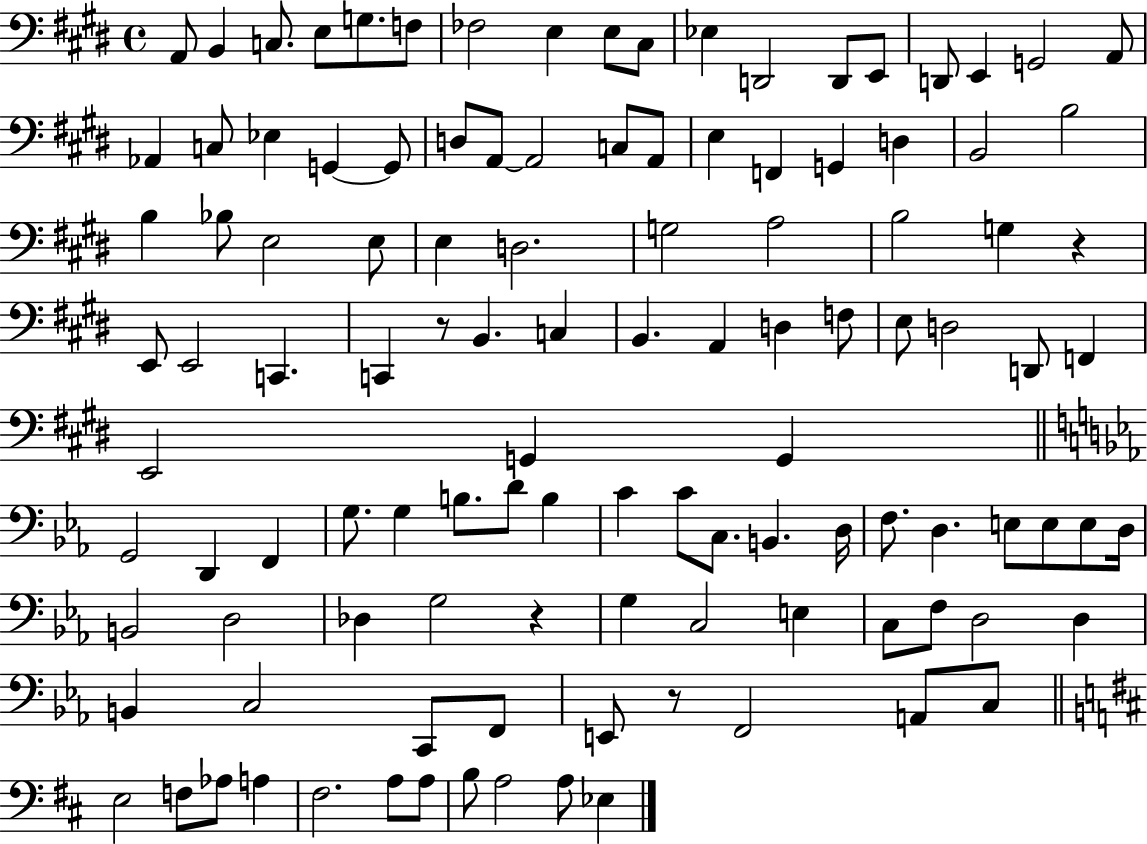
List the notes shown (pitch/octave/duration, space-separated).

A2/e B2/q C3/e. E3/e G3/e. F3/e Fb3/h E3/q E3/e C#3/e Eb3/q D2/h D2/e E2/e D2/e E2/q G2/h A2/e Ab2/q C3/e Eb3/q G2/q G2/e D3/e A2/e A2/h C3/e A2/e E3/q F2/q G2/q D3/q B2/h B3/h B3/q Bb3/e E3/h E3/e E3/q D3/h. G3/h A3/h B3/h G3/q R/q E2/e E2/h C2/q. C2/q R/e B2/q. C3/q B2/q. A2/q D3/q F3/e E3/e D3/h D2/e F2/q E2/h G2/q G2/q G2/h D2/q F2/q G3/e. G3/q B3/e. D4/e B3/q C4/q C4/e C3/e. B2/q. D3/s F3/e. D3/q. E3/e E3/e E3/e D3/s B2/h D3/h Db3/q G3/h R/q G3/q C3/h E3/q C3/e F3/e D3/h D3/q B2/q C3/h C2/e F2/e E2/e R/e F2/h A2/e C3/e E3/h F3/e Ab3/e A3/q F#3/h. A3/e A3/e B3/e A3/h A3/e Eb3/q